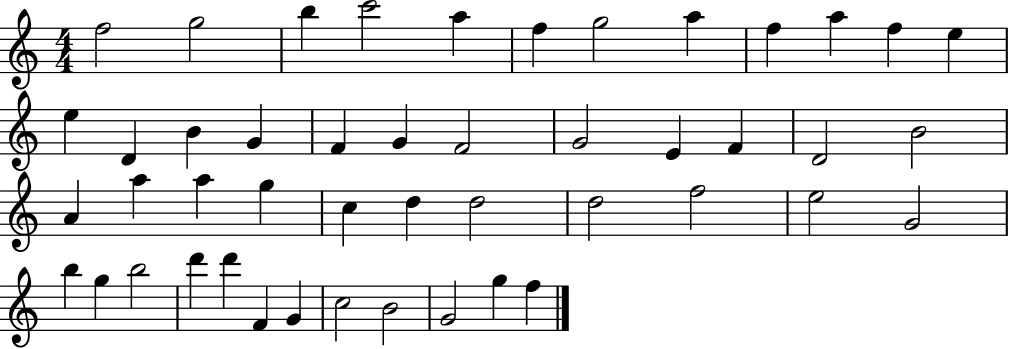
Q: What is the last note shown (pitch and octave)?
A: F5